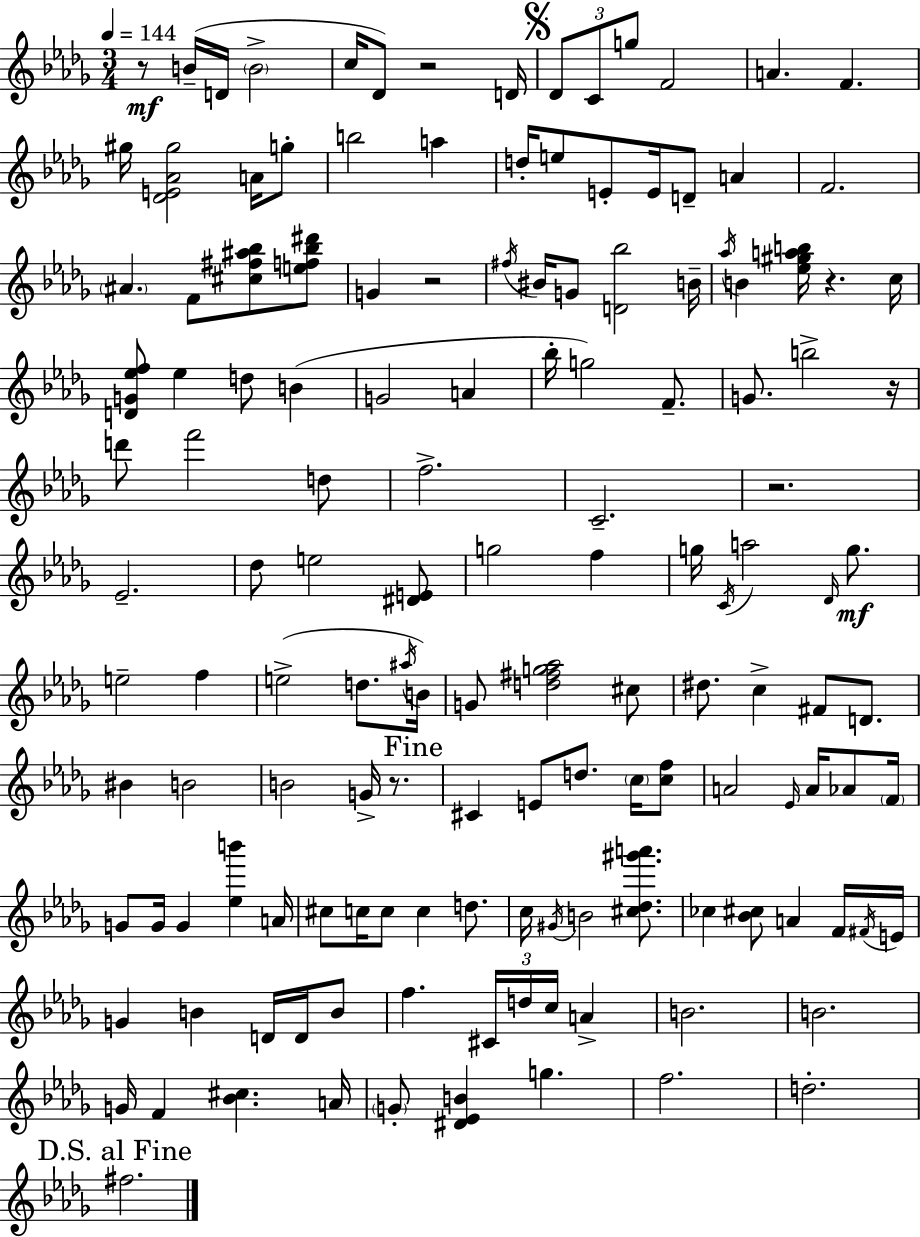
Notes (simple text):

R/e B4/s D4/s B4/h C5/s Db4/e R/h D4/s 3(Db4/e C4/e G5/e) F4/h A4/q. F4/q. G#5/s [Db4,E4,Ab4,G#5]/h A4/s G5/e B5/h A5/q D5/s E5/e E4/e E4/s D4/e A4/q F4/h. A#4/q. F4/e [C#5,F#5,A#5,Bb5]/e [E5,F5,Bb5,D#6]/e G4/q R/h {F#5/s} B#4/s G4/e [D4,Bb5]/h B4/s {Ab5/s} B4/q [Eb5,G#5,A5,B5]/s R/q. C5/s [D4,G4,Eb5,F5]/e Eb5/q D5/e B4/q G4/h A4/q Bb5/s G5/h F4/e. G4/e. B5/h R/s D6/e F6/h D5/e F5/h. C4/h. R/h. Eb4/h. Db5/e E5/h [D#4,E4]/e G5/h F5/q G5/s {C4/s} A5/h {Db4/s} G5/e. E5/h F5/q E5/h D5/e. {A#5/s} B4/s G4/e [D5,F#5,G5,Ab5]/h C#5/e D#5/e. C5/q F#4/e D4/e. B#4/q B4/h B4/h G4/s R/e. C#4/q E4/e D5/e. C5/s [C5,F5]/e A4/h {Eb4/s} A4/s Ab4/e F4/s G4/e G4/s G4/q [Eb5,B6]/q A4/s C#5/e C5/s C5/e C5/q D5/e. C5/s {G#4/s} B4/h [C#5,Db5,G#6,A6]/e. Cb5/q [Bb4,C#5]/e A4/q F4/s {F#4/s} E4/s G4/q B4/q D4/s D4/s B4/e F5/q. 3(C#4/s D5/s C5/s) A4/q B4/h. B4/h. G4/s F4/q [Bb4,C#5]/q. A4/s G4/e [D#4,Eb4,B4]/q G5/q. F5/h. D5/h. F#5/h.